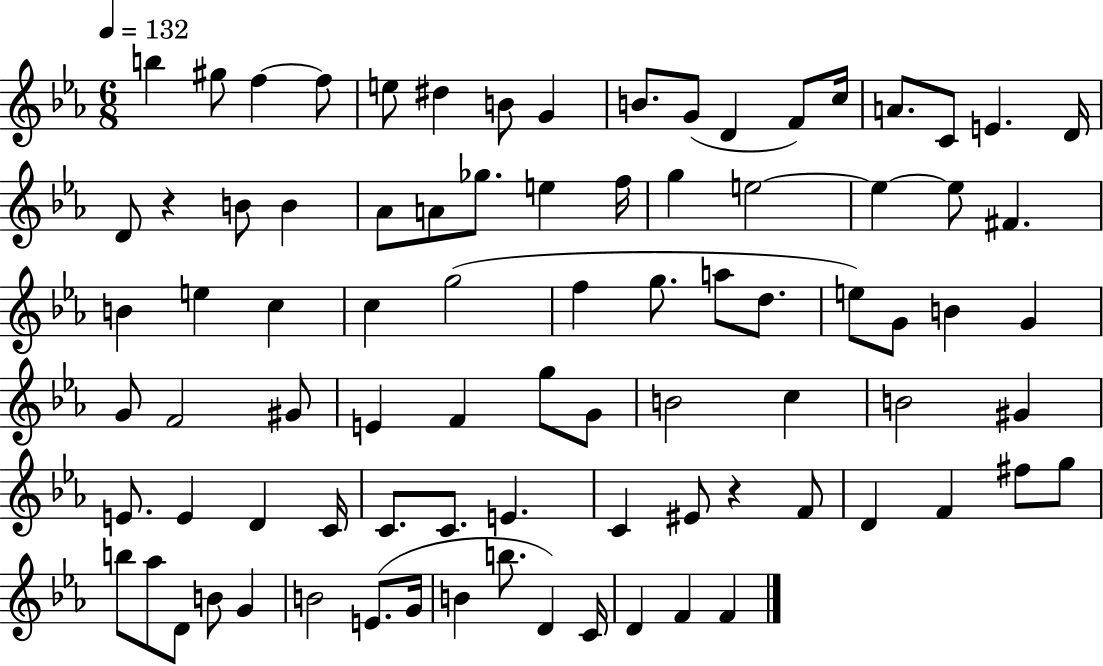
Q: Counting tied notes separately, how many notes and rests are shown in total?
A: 85